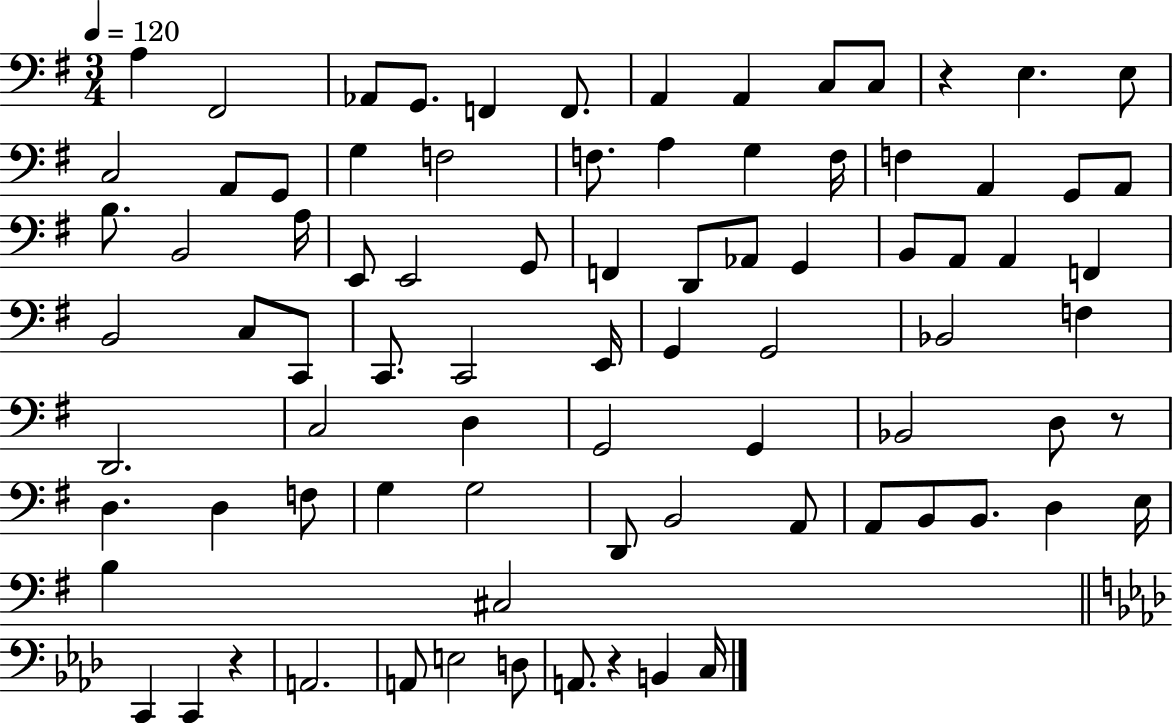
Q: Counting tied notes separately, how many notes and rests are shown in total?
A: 84